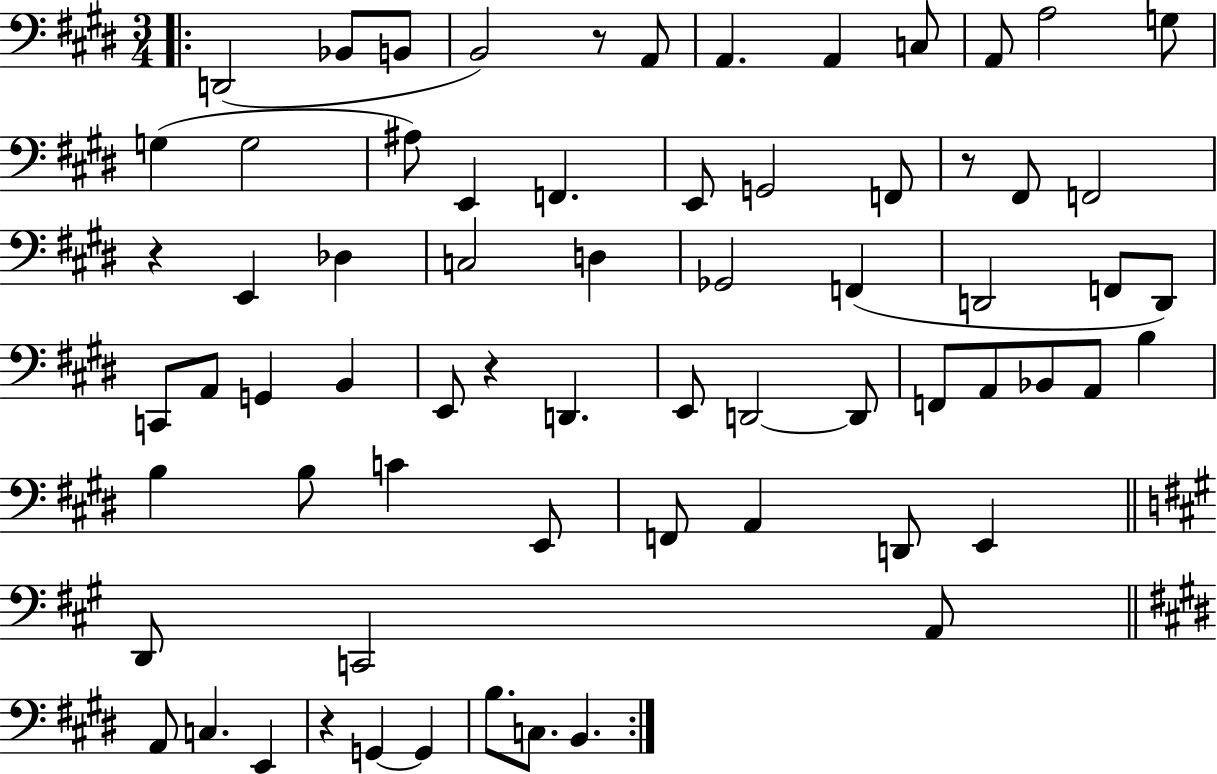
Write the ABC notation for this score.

X:1
T:
M:3/4
L:1/8
K:E clef=bass
|: (=D,,4 _B,, =B,, | B,,4) z A,, | A,,3 A,,2 =C, | A,, A,4 =G, |
(=G,2 =G,4 | ^A,) E,,2 =F,,3 | E,, =G,,4 =F,, | z F,, =F,,4 |
z2 E,,2 _D,2 | =C,4 =D,2 | _G,,4 (=F,,2 | =D,,4 =F,, =D,,) |
=C,, A,, =G,,2 B,,2 | E,, z2 =D,,3 | E,, =D,,4- =D,, | =F,, A,, _B,, A,, =B,2 |
B,2 B, =C2 E,, | =F,, A,,2 =D,, E,,2 ||
K:A clef=bass
D,, =C,,4 A,, ||
K:E clef=bass
A,, =C,3 E,,2 | z2 =G,,2- =G,,2 | B,3/2 =C,3/2 B,,3 :|